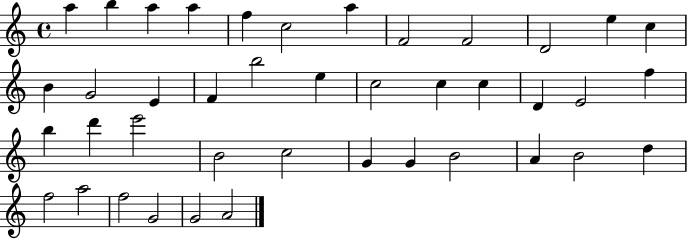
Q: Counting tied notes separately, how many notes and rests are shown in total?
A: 41